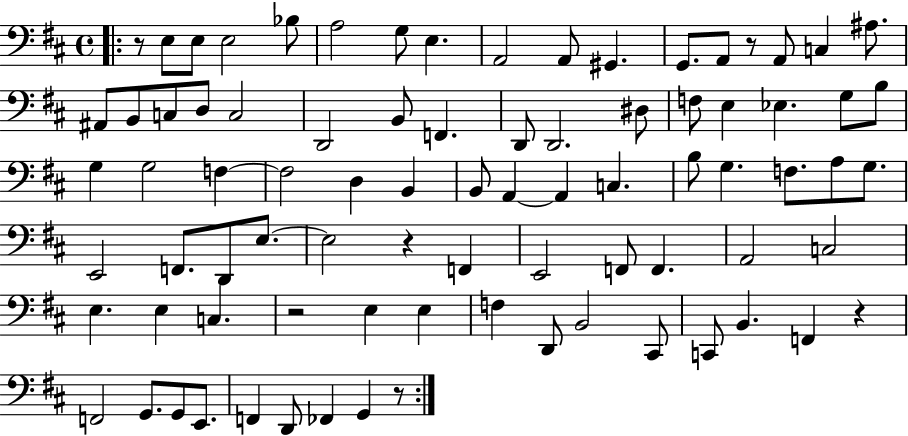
{
  \clef bass
  \time 4/4
  \defaultTimeSignature
  \key d \major
  \repeat volta 2 { \bar ".|:" r8 e8 e8 e2 bes8 | a2 g8 e4. | a,2 a,8 gis,4. | g,8. a,8 r8 a,8 c4 ais8. | \break ais,8 b,8 c8 d8 c2 | d,2 b,8 f,4. | d,8 d,2. dis8 | f8 e4 ees4. g8 b8 | \break g4 g2 f4~ | f2 d4 b,4 | b,8 a,4~ a,4 c4. | b8 g4. f8. a8 g8. | \break e,2 f,8. d,8 e8.~ | e2 r4 f,4 | e,2 f,8 f,4. | a,2 c2 | \break e4. e4 c4. | r2 e4 e4 | f4 d,8 b,2 cis,8 | c,8 b,4. f,4 r4 | \break f,2 g,8. g,8 e,8. | f,4 d,8 fes,4 g,4 r8 | }
}